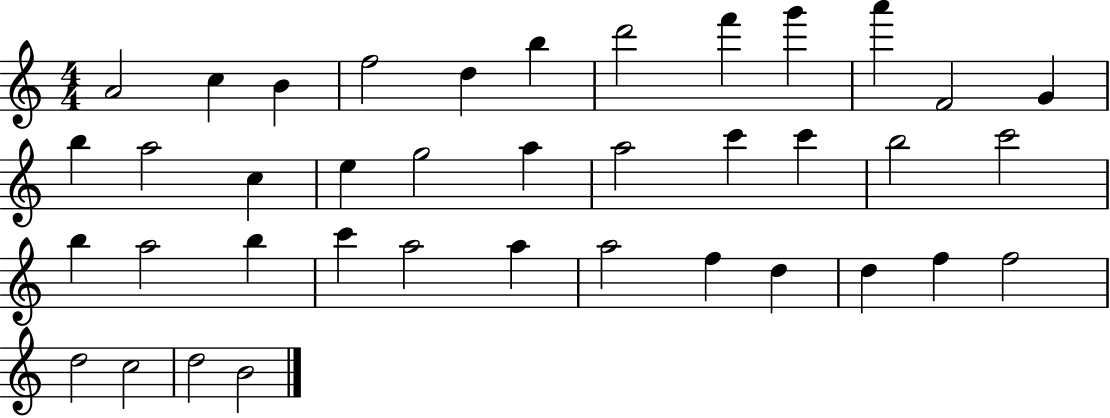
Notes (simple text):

A4/h C5/q B4/q F5/h D5/q B5/q D6/h F6/q G6/q A6/q F4/h G4/q B5/q A5/h C5/q E5/q G5/h A5/q A5/h C6/q C6/q B5/h C6/h B5/q A5/h B5/q C6/q A5/h A5/q A5/h F5/q D5/q D5/q F5/q F5/h D5/h C5/h D5/h B4/h